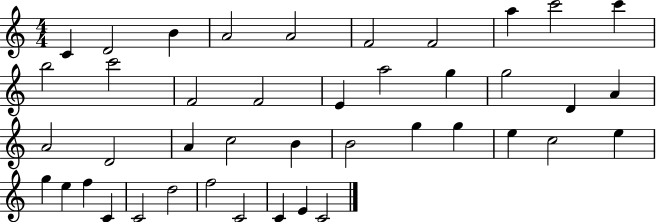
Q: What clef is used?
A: treble